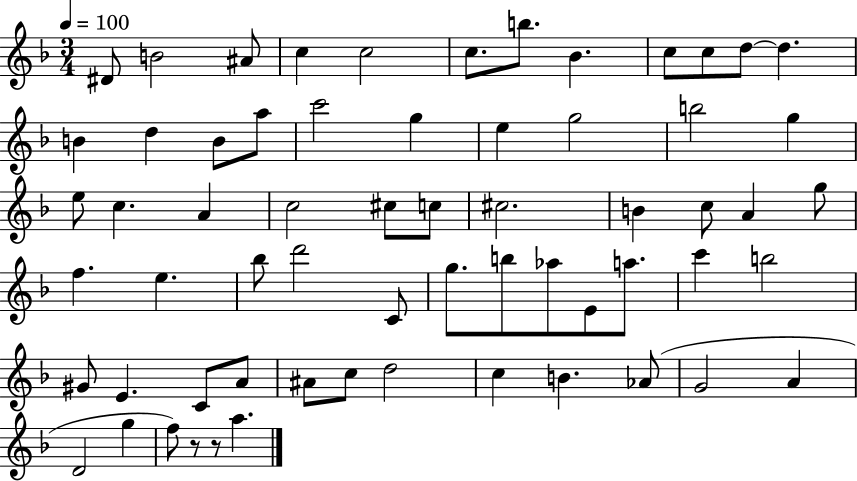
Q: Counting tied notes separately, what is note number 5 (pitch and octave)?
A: C5